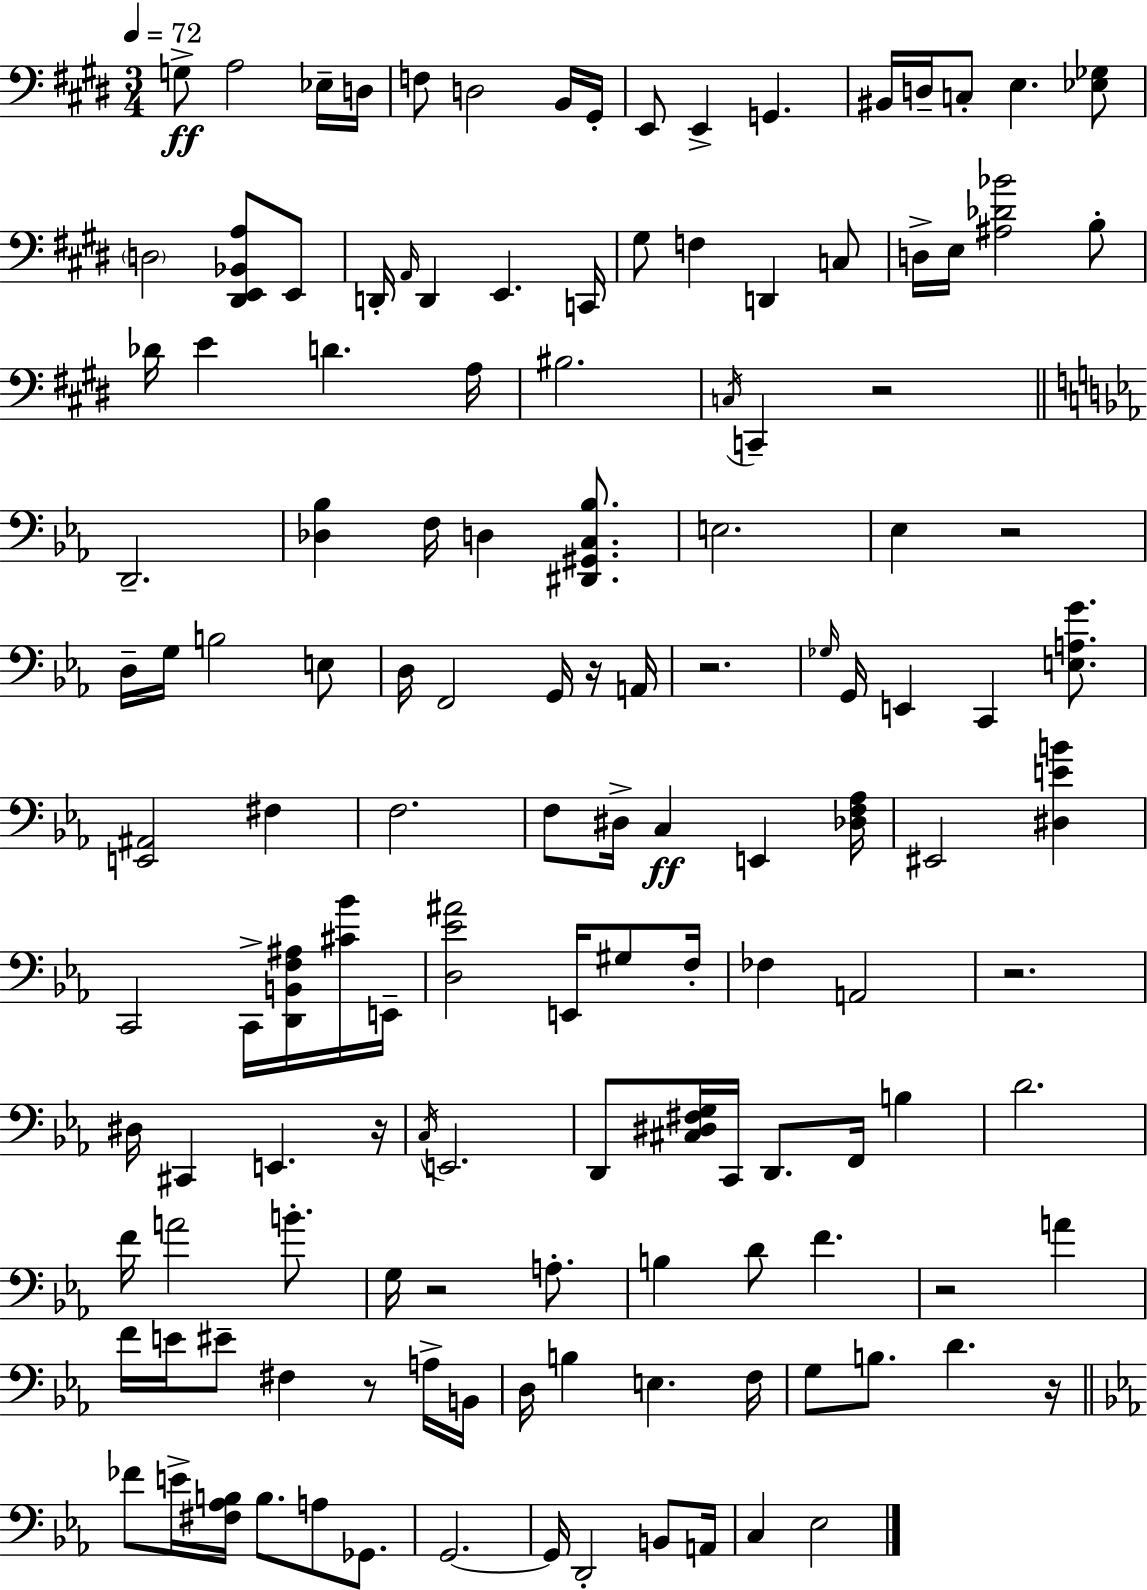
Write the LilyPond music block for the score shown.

{
  \clef bass
  \numericTimeSignature
  \time 3/4
  \key e \major
  \tempo 4 = 72
  g8->\ff a2 ees16-- d16 | f8 d2 b,16 gis,16-. | e,8 e,4-> g,4. | bis,16 d16-- c8-. e4. <ees ges>8 | \break \parenthesize d2 <dis, e, bes, a>8 e,8 | d,16-. \grace { a,16 } d,4 e,4. c,16 | gis8 f4 d,4 c8 | d16-> e16 <ais des' bes'>2 b8-. | \break des'16 e'4 d'4. a16 | bis2. | \acciaccatura { c16 } c,4-- r2 | \bar "||" \break \key c \minor d,2.-- | <des bes>4 f16 d4 <dis, gis, c bes>8. | e2. | ees4 r2 | \break d16-- g16 b2 e8 | d16 f,2 g,16 r16 a,16 | r2. | \grace { ges16 } g,16 e,4 c,4 <e a g'>8. | \break <e, ais,>2 fis4 | f2. | f8 dis16-> c4\ff e,4 <des f aes>16 | eis,2 <dis e' b'>4 | \break c,2 c,16-> <d, b, f ais>16 <cis' bes'>16 e,16-- | <d ees' ais'>2 e,16 gis8 f16-. | fes4 a,2 | r2. | \break dis16 cis,4 e,4. r16 | \acciaccatura { c16 } e,2. | d,8 <cis dis fis g>16 c,16 d,8. f,16 b4 | d'2. | \break f'16 a'2 b'8.-. | g16 r2 a8.-. | b4 d'8 f'4. | r2 a'4 | \break f'16 e'16 eis'8-- fis4 r8 a16-> b,16 | d16 b4 e4. f16 | g8 b8. d'4. r16 | \bar "||" \break \key ees \major fes'8 e'16-> <fis aes b>16 b8. a8 ges,8. | g,2.~ | g,16 d,2-. b,8 a,16 | c4 ees2 | \break \bar "|."
}